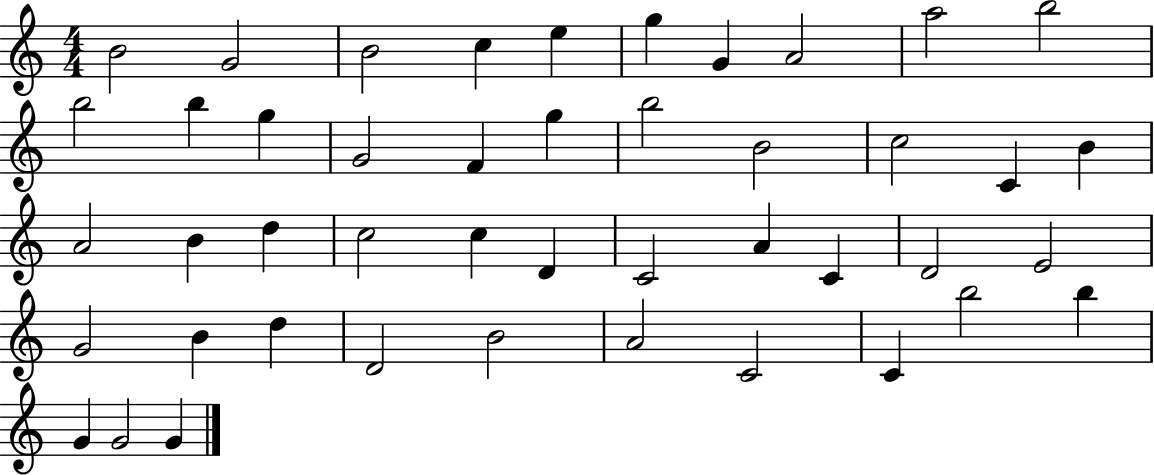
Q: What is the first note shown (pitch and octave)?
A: B4